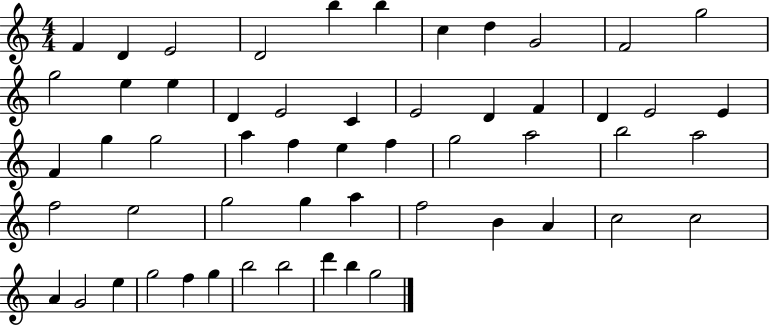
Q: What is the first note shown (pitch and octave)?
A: F4